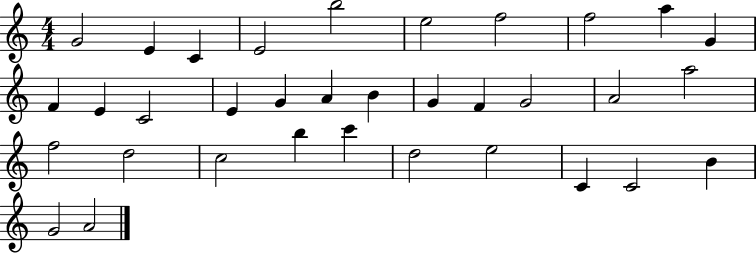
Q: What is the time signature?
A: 4/4